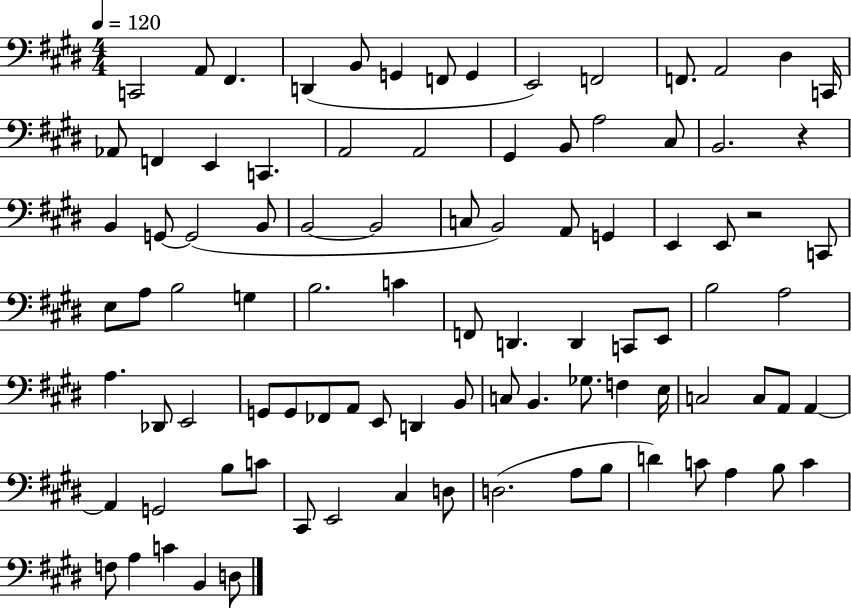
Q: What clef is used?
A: bass